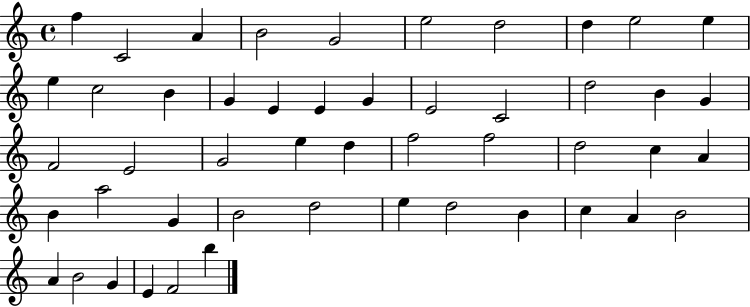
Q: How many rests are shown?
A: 0